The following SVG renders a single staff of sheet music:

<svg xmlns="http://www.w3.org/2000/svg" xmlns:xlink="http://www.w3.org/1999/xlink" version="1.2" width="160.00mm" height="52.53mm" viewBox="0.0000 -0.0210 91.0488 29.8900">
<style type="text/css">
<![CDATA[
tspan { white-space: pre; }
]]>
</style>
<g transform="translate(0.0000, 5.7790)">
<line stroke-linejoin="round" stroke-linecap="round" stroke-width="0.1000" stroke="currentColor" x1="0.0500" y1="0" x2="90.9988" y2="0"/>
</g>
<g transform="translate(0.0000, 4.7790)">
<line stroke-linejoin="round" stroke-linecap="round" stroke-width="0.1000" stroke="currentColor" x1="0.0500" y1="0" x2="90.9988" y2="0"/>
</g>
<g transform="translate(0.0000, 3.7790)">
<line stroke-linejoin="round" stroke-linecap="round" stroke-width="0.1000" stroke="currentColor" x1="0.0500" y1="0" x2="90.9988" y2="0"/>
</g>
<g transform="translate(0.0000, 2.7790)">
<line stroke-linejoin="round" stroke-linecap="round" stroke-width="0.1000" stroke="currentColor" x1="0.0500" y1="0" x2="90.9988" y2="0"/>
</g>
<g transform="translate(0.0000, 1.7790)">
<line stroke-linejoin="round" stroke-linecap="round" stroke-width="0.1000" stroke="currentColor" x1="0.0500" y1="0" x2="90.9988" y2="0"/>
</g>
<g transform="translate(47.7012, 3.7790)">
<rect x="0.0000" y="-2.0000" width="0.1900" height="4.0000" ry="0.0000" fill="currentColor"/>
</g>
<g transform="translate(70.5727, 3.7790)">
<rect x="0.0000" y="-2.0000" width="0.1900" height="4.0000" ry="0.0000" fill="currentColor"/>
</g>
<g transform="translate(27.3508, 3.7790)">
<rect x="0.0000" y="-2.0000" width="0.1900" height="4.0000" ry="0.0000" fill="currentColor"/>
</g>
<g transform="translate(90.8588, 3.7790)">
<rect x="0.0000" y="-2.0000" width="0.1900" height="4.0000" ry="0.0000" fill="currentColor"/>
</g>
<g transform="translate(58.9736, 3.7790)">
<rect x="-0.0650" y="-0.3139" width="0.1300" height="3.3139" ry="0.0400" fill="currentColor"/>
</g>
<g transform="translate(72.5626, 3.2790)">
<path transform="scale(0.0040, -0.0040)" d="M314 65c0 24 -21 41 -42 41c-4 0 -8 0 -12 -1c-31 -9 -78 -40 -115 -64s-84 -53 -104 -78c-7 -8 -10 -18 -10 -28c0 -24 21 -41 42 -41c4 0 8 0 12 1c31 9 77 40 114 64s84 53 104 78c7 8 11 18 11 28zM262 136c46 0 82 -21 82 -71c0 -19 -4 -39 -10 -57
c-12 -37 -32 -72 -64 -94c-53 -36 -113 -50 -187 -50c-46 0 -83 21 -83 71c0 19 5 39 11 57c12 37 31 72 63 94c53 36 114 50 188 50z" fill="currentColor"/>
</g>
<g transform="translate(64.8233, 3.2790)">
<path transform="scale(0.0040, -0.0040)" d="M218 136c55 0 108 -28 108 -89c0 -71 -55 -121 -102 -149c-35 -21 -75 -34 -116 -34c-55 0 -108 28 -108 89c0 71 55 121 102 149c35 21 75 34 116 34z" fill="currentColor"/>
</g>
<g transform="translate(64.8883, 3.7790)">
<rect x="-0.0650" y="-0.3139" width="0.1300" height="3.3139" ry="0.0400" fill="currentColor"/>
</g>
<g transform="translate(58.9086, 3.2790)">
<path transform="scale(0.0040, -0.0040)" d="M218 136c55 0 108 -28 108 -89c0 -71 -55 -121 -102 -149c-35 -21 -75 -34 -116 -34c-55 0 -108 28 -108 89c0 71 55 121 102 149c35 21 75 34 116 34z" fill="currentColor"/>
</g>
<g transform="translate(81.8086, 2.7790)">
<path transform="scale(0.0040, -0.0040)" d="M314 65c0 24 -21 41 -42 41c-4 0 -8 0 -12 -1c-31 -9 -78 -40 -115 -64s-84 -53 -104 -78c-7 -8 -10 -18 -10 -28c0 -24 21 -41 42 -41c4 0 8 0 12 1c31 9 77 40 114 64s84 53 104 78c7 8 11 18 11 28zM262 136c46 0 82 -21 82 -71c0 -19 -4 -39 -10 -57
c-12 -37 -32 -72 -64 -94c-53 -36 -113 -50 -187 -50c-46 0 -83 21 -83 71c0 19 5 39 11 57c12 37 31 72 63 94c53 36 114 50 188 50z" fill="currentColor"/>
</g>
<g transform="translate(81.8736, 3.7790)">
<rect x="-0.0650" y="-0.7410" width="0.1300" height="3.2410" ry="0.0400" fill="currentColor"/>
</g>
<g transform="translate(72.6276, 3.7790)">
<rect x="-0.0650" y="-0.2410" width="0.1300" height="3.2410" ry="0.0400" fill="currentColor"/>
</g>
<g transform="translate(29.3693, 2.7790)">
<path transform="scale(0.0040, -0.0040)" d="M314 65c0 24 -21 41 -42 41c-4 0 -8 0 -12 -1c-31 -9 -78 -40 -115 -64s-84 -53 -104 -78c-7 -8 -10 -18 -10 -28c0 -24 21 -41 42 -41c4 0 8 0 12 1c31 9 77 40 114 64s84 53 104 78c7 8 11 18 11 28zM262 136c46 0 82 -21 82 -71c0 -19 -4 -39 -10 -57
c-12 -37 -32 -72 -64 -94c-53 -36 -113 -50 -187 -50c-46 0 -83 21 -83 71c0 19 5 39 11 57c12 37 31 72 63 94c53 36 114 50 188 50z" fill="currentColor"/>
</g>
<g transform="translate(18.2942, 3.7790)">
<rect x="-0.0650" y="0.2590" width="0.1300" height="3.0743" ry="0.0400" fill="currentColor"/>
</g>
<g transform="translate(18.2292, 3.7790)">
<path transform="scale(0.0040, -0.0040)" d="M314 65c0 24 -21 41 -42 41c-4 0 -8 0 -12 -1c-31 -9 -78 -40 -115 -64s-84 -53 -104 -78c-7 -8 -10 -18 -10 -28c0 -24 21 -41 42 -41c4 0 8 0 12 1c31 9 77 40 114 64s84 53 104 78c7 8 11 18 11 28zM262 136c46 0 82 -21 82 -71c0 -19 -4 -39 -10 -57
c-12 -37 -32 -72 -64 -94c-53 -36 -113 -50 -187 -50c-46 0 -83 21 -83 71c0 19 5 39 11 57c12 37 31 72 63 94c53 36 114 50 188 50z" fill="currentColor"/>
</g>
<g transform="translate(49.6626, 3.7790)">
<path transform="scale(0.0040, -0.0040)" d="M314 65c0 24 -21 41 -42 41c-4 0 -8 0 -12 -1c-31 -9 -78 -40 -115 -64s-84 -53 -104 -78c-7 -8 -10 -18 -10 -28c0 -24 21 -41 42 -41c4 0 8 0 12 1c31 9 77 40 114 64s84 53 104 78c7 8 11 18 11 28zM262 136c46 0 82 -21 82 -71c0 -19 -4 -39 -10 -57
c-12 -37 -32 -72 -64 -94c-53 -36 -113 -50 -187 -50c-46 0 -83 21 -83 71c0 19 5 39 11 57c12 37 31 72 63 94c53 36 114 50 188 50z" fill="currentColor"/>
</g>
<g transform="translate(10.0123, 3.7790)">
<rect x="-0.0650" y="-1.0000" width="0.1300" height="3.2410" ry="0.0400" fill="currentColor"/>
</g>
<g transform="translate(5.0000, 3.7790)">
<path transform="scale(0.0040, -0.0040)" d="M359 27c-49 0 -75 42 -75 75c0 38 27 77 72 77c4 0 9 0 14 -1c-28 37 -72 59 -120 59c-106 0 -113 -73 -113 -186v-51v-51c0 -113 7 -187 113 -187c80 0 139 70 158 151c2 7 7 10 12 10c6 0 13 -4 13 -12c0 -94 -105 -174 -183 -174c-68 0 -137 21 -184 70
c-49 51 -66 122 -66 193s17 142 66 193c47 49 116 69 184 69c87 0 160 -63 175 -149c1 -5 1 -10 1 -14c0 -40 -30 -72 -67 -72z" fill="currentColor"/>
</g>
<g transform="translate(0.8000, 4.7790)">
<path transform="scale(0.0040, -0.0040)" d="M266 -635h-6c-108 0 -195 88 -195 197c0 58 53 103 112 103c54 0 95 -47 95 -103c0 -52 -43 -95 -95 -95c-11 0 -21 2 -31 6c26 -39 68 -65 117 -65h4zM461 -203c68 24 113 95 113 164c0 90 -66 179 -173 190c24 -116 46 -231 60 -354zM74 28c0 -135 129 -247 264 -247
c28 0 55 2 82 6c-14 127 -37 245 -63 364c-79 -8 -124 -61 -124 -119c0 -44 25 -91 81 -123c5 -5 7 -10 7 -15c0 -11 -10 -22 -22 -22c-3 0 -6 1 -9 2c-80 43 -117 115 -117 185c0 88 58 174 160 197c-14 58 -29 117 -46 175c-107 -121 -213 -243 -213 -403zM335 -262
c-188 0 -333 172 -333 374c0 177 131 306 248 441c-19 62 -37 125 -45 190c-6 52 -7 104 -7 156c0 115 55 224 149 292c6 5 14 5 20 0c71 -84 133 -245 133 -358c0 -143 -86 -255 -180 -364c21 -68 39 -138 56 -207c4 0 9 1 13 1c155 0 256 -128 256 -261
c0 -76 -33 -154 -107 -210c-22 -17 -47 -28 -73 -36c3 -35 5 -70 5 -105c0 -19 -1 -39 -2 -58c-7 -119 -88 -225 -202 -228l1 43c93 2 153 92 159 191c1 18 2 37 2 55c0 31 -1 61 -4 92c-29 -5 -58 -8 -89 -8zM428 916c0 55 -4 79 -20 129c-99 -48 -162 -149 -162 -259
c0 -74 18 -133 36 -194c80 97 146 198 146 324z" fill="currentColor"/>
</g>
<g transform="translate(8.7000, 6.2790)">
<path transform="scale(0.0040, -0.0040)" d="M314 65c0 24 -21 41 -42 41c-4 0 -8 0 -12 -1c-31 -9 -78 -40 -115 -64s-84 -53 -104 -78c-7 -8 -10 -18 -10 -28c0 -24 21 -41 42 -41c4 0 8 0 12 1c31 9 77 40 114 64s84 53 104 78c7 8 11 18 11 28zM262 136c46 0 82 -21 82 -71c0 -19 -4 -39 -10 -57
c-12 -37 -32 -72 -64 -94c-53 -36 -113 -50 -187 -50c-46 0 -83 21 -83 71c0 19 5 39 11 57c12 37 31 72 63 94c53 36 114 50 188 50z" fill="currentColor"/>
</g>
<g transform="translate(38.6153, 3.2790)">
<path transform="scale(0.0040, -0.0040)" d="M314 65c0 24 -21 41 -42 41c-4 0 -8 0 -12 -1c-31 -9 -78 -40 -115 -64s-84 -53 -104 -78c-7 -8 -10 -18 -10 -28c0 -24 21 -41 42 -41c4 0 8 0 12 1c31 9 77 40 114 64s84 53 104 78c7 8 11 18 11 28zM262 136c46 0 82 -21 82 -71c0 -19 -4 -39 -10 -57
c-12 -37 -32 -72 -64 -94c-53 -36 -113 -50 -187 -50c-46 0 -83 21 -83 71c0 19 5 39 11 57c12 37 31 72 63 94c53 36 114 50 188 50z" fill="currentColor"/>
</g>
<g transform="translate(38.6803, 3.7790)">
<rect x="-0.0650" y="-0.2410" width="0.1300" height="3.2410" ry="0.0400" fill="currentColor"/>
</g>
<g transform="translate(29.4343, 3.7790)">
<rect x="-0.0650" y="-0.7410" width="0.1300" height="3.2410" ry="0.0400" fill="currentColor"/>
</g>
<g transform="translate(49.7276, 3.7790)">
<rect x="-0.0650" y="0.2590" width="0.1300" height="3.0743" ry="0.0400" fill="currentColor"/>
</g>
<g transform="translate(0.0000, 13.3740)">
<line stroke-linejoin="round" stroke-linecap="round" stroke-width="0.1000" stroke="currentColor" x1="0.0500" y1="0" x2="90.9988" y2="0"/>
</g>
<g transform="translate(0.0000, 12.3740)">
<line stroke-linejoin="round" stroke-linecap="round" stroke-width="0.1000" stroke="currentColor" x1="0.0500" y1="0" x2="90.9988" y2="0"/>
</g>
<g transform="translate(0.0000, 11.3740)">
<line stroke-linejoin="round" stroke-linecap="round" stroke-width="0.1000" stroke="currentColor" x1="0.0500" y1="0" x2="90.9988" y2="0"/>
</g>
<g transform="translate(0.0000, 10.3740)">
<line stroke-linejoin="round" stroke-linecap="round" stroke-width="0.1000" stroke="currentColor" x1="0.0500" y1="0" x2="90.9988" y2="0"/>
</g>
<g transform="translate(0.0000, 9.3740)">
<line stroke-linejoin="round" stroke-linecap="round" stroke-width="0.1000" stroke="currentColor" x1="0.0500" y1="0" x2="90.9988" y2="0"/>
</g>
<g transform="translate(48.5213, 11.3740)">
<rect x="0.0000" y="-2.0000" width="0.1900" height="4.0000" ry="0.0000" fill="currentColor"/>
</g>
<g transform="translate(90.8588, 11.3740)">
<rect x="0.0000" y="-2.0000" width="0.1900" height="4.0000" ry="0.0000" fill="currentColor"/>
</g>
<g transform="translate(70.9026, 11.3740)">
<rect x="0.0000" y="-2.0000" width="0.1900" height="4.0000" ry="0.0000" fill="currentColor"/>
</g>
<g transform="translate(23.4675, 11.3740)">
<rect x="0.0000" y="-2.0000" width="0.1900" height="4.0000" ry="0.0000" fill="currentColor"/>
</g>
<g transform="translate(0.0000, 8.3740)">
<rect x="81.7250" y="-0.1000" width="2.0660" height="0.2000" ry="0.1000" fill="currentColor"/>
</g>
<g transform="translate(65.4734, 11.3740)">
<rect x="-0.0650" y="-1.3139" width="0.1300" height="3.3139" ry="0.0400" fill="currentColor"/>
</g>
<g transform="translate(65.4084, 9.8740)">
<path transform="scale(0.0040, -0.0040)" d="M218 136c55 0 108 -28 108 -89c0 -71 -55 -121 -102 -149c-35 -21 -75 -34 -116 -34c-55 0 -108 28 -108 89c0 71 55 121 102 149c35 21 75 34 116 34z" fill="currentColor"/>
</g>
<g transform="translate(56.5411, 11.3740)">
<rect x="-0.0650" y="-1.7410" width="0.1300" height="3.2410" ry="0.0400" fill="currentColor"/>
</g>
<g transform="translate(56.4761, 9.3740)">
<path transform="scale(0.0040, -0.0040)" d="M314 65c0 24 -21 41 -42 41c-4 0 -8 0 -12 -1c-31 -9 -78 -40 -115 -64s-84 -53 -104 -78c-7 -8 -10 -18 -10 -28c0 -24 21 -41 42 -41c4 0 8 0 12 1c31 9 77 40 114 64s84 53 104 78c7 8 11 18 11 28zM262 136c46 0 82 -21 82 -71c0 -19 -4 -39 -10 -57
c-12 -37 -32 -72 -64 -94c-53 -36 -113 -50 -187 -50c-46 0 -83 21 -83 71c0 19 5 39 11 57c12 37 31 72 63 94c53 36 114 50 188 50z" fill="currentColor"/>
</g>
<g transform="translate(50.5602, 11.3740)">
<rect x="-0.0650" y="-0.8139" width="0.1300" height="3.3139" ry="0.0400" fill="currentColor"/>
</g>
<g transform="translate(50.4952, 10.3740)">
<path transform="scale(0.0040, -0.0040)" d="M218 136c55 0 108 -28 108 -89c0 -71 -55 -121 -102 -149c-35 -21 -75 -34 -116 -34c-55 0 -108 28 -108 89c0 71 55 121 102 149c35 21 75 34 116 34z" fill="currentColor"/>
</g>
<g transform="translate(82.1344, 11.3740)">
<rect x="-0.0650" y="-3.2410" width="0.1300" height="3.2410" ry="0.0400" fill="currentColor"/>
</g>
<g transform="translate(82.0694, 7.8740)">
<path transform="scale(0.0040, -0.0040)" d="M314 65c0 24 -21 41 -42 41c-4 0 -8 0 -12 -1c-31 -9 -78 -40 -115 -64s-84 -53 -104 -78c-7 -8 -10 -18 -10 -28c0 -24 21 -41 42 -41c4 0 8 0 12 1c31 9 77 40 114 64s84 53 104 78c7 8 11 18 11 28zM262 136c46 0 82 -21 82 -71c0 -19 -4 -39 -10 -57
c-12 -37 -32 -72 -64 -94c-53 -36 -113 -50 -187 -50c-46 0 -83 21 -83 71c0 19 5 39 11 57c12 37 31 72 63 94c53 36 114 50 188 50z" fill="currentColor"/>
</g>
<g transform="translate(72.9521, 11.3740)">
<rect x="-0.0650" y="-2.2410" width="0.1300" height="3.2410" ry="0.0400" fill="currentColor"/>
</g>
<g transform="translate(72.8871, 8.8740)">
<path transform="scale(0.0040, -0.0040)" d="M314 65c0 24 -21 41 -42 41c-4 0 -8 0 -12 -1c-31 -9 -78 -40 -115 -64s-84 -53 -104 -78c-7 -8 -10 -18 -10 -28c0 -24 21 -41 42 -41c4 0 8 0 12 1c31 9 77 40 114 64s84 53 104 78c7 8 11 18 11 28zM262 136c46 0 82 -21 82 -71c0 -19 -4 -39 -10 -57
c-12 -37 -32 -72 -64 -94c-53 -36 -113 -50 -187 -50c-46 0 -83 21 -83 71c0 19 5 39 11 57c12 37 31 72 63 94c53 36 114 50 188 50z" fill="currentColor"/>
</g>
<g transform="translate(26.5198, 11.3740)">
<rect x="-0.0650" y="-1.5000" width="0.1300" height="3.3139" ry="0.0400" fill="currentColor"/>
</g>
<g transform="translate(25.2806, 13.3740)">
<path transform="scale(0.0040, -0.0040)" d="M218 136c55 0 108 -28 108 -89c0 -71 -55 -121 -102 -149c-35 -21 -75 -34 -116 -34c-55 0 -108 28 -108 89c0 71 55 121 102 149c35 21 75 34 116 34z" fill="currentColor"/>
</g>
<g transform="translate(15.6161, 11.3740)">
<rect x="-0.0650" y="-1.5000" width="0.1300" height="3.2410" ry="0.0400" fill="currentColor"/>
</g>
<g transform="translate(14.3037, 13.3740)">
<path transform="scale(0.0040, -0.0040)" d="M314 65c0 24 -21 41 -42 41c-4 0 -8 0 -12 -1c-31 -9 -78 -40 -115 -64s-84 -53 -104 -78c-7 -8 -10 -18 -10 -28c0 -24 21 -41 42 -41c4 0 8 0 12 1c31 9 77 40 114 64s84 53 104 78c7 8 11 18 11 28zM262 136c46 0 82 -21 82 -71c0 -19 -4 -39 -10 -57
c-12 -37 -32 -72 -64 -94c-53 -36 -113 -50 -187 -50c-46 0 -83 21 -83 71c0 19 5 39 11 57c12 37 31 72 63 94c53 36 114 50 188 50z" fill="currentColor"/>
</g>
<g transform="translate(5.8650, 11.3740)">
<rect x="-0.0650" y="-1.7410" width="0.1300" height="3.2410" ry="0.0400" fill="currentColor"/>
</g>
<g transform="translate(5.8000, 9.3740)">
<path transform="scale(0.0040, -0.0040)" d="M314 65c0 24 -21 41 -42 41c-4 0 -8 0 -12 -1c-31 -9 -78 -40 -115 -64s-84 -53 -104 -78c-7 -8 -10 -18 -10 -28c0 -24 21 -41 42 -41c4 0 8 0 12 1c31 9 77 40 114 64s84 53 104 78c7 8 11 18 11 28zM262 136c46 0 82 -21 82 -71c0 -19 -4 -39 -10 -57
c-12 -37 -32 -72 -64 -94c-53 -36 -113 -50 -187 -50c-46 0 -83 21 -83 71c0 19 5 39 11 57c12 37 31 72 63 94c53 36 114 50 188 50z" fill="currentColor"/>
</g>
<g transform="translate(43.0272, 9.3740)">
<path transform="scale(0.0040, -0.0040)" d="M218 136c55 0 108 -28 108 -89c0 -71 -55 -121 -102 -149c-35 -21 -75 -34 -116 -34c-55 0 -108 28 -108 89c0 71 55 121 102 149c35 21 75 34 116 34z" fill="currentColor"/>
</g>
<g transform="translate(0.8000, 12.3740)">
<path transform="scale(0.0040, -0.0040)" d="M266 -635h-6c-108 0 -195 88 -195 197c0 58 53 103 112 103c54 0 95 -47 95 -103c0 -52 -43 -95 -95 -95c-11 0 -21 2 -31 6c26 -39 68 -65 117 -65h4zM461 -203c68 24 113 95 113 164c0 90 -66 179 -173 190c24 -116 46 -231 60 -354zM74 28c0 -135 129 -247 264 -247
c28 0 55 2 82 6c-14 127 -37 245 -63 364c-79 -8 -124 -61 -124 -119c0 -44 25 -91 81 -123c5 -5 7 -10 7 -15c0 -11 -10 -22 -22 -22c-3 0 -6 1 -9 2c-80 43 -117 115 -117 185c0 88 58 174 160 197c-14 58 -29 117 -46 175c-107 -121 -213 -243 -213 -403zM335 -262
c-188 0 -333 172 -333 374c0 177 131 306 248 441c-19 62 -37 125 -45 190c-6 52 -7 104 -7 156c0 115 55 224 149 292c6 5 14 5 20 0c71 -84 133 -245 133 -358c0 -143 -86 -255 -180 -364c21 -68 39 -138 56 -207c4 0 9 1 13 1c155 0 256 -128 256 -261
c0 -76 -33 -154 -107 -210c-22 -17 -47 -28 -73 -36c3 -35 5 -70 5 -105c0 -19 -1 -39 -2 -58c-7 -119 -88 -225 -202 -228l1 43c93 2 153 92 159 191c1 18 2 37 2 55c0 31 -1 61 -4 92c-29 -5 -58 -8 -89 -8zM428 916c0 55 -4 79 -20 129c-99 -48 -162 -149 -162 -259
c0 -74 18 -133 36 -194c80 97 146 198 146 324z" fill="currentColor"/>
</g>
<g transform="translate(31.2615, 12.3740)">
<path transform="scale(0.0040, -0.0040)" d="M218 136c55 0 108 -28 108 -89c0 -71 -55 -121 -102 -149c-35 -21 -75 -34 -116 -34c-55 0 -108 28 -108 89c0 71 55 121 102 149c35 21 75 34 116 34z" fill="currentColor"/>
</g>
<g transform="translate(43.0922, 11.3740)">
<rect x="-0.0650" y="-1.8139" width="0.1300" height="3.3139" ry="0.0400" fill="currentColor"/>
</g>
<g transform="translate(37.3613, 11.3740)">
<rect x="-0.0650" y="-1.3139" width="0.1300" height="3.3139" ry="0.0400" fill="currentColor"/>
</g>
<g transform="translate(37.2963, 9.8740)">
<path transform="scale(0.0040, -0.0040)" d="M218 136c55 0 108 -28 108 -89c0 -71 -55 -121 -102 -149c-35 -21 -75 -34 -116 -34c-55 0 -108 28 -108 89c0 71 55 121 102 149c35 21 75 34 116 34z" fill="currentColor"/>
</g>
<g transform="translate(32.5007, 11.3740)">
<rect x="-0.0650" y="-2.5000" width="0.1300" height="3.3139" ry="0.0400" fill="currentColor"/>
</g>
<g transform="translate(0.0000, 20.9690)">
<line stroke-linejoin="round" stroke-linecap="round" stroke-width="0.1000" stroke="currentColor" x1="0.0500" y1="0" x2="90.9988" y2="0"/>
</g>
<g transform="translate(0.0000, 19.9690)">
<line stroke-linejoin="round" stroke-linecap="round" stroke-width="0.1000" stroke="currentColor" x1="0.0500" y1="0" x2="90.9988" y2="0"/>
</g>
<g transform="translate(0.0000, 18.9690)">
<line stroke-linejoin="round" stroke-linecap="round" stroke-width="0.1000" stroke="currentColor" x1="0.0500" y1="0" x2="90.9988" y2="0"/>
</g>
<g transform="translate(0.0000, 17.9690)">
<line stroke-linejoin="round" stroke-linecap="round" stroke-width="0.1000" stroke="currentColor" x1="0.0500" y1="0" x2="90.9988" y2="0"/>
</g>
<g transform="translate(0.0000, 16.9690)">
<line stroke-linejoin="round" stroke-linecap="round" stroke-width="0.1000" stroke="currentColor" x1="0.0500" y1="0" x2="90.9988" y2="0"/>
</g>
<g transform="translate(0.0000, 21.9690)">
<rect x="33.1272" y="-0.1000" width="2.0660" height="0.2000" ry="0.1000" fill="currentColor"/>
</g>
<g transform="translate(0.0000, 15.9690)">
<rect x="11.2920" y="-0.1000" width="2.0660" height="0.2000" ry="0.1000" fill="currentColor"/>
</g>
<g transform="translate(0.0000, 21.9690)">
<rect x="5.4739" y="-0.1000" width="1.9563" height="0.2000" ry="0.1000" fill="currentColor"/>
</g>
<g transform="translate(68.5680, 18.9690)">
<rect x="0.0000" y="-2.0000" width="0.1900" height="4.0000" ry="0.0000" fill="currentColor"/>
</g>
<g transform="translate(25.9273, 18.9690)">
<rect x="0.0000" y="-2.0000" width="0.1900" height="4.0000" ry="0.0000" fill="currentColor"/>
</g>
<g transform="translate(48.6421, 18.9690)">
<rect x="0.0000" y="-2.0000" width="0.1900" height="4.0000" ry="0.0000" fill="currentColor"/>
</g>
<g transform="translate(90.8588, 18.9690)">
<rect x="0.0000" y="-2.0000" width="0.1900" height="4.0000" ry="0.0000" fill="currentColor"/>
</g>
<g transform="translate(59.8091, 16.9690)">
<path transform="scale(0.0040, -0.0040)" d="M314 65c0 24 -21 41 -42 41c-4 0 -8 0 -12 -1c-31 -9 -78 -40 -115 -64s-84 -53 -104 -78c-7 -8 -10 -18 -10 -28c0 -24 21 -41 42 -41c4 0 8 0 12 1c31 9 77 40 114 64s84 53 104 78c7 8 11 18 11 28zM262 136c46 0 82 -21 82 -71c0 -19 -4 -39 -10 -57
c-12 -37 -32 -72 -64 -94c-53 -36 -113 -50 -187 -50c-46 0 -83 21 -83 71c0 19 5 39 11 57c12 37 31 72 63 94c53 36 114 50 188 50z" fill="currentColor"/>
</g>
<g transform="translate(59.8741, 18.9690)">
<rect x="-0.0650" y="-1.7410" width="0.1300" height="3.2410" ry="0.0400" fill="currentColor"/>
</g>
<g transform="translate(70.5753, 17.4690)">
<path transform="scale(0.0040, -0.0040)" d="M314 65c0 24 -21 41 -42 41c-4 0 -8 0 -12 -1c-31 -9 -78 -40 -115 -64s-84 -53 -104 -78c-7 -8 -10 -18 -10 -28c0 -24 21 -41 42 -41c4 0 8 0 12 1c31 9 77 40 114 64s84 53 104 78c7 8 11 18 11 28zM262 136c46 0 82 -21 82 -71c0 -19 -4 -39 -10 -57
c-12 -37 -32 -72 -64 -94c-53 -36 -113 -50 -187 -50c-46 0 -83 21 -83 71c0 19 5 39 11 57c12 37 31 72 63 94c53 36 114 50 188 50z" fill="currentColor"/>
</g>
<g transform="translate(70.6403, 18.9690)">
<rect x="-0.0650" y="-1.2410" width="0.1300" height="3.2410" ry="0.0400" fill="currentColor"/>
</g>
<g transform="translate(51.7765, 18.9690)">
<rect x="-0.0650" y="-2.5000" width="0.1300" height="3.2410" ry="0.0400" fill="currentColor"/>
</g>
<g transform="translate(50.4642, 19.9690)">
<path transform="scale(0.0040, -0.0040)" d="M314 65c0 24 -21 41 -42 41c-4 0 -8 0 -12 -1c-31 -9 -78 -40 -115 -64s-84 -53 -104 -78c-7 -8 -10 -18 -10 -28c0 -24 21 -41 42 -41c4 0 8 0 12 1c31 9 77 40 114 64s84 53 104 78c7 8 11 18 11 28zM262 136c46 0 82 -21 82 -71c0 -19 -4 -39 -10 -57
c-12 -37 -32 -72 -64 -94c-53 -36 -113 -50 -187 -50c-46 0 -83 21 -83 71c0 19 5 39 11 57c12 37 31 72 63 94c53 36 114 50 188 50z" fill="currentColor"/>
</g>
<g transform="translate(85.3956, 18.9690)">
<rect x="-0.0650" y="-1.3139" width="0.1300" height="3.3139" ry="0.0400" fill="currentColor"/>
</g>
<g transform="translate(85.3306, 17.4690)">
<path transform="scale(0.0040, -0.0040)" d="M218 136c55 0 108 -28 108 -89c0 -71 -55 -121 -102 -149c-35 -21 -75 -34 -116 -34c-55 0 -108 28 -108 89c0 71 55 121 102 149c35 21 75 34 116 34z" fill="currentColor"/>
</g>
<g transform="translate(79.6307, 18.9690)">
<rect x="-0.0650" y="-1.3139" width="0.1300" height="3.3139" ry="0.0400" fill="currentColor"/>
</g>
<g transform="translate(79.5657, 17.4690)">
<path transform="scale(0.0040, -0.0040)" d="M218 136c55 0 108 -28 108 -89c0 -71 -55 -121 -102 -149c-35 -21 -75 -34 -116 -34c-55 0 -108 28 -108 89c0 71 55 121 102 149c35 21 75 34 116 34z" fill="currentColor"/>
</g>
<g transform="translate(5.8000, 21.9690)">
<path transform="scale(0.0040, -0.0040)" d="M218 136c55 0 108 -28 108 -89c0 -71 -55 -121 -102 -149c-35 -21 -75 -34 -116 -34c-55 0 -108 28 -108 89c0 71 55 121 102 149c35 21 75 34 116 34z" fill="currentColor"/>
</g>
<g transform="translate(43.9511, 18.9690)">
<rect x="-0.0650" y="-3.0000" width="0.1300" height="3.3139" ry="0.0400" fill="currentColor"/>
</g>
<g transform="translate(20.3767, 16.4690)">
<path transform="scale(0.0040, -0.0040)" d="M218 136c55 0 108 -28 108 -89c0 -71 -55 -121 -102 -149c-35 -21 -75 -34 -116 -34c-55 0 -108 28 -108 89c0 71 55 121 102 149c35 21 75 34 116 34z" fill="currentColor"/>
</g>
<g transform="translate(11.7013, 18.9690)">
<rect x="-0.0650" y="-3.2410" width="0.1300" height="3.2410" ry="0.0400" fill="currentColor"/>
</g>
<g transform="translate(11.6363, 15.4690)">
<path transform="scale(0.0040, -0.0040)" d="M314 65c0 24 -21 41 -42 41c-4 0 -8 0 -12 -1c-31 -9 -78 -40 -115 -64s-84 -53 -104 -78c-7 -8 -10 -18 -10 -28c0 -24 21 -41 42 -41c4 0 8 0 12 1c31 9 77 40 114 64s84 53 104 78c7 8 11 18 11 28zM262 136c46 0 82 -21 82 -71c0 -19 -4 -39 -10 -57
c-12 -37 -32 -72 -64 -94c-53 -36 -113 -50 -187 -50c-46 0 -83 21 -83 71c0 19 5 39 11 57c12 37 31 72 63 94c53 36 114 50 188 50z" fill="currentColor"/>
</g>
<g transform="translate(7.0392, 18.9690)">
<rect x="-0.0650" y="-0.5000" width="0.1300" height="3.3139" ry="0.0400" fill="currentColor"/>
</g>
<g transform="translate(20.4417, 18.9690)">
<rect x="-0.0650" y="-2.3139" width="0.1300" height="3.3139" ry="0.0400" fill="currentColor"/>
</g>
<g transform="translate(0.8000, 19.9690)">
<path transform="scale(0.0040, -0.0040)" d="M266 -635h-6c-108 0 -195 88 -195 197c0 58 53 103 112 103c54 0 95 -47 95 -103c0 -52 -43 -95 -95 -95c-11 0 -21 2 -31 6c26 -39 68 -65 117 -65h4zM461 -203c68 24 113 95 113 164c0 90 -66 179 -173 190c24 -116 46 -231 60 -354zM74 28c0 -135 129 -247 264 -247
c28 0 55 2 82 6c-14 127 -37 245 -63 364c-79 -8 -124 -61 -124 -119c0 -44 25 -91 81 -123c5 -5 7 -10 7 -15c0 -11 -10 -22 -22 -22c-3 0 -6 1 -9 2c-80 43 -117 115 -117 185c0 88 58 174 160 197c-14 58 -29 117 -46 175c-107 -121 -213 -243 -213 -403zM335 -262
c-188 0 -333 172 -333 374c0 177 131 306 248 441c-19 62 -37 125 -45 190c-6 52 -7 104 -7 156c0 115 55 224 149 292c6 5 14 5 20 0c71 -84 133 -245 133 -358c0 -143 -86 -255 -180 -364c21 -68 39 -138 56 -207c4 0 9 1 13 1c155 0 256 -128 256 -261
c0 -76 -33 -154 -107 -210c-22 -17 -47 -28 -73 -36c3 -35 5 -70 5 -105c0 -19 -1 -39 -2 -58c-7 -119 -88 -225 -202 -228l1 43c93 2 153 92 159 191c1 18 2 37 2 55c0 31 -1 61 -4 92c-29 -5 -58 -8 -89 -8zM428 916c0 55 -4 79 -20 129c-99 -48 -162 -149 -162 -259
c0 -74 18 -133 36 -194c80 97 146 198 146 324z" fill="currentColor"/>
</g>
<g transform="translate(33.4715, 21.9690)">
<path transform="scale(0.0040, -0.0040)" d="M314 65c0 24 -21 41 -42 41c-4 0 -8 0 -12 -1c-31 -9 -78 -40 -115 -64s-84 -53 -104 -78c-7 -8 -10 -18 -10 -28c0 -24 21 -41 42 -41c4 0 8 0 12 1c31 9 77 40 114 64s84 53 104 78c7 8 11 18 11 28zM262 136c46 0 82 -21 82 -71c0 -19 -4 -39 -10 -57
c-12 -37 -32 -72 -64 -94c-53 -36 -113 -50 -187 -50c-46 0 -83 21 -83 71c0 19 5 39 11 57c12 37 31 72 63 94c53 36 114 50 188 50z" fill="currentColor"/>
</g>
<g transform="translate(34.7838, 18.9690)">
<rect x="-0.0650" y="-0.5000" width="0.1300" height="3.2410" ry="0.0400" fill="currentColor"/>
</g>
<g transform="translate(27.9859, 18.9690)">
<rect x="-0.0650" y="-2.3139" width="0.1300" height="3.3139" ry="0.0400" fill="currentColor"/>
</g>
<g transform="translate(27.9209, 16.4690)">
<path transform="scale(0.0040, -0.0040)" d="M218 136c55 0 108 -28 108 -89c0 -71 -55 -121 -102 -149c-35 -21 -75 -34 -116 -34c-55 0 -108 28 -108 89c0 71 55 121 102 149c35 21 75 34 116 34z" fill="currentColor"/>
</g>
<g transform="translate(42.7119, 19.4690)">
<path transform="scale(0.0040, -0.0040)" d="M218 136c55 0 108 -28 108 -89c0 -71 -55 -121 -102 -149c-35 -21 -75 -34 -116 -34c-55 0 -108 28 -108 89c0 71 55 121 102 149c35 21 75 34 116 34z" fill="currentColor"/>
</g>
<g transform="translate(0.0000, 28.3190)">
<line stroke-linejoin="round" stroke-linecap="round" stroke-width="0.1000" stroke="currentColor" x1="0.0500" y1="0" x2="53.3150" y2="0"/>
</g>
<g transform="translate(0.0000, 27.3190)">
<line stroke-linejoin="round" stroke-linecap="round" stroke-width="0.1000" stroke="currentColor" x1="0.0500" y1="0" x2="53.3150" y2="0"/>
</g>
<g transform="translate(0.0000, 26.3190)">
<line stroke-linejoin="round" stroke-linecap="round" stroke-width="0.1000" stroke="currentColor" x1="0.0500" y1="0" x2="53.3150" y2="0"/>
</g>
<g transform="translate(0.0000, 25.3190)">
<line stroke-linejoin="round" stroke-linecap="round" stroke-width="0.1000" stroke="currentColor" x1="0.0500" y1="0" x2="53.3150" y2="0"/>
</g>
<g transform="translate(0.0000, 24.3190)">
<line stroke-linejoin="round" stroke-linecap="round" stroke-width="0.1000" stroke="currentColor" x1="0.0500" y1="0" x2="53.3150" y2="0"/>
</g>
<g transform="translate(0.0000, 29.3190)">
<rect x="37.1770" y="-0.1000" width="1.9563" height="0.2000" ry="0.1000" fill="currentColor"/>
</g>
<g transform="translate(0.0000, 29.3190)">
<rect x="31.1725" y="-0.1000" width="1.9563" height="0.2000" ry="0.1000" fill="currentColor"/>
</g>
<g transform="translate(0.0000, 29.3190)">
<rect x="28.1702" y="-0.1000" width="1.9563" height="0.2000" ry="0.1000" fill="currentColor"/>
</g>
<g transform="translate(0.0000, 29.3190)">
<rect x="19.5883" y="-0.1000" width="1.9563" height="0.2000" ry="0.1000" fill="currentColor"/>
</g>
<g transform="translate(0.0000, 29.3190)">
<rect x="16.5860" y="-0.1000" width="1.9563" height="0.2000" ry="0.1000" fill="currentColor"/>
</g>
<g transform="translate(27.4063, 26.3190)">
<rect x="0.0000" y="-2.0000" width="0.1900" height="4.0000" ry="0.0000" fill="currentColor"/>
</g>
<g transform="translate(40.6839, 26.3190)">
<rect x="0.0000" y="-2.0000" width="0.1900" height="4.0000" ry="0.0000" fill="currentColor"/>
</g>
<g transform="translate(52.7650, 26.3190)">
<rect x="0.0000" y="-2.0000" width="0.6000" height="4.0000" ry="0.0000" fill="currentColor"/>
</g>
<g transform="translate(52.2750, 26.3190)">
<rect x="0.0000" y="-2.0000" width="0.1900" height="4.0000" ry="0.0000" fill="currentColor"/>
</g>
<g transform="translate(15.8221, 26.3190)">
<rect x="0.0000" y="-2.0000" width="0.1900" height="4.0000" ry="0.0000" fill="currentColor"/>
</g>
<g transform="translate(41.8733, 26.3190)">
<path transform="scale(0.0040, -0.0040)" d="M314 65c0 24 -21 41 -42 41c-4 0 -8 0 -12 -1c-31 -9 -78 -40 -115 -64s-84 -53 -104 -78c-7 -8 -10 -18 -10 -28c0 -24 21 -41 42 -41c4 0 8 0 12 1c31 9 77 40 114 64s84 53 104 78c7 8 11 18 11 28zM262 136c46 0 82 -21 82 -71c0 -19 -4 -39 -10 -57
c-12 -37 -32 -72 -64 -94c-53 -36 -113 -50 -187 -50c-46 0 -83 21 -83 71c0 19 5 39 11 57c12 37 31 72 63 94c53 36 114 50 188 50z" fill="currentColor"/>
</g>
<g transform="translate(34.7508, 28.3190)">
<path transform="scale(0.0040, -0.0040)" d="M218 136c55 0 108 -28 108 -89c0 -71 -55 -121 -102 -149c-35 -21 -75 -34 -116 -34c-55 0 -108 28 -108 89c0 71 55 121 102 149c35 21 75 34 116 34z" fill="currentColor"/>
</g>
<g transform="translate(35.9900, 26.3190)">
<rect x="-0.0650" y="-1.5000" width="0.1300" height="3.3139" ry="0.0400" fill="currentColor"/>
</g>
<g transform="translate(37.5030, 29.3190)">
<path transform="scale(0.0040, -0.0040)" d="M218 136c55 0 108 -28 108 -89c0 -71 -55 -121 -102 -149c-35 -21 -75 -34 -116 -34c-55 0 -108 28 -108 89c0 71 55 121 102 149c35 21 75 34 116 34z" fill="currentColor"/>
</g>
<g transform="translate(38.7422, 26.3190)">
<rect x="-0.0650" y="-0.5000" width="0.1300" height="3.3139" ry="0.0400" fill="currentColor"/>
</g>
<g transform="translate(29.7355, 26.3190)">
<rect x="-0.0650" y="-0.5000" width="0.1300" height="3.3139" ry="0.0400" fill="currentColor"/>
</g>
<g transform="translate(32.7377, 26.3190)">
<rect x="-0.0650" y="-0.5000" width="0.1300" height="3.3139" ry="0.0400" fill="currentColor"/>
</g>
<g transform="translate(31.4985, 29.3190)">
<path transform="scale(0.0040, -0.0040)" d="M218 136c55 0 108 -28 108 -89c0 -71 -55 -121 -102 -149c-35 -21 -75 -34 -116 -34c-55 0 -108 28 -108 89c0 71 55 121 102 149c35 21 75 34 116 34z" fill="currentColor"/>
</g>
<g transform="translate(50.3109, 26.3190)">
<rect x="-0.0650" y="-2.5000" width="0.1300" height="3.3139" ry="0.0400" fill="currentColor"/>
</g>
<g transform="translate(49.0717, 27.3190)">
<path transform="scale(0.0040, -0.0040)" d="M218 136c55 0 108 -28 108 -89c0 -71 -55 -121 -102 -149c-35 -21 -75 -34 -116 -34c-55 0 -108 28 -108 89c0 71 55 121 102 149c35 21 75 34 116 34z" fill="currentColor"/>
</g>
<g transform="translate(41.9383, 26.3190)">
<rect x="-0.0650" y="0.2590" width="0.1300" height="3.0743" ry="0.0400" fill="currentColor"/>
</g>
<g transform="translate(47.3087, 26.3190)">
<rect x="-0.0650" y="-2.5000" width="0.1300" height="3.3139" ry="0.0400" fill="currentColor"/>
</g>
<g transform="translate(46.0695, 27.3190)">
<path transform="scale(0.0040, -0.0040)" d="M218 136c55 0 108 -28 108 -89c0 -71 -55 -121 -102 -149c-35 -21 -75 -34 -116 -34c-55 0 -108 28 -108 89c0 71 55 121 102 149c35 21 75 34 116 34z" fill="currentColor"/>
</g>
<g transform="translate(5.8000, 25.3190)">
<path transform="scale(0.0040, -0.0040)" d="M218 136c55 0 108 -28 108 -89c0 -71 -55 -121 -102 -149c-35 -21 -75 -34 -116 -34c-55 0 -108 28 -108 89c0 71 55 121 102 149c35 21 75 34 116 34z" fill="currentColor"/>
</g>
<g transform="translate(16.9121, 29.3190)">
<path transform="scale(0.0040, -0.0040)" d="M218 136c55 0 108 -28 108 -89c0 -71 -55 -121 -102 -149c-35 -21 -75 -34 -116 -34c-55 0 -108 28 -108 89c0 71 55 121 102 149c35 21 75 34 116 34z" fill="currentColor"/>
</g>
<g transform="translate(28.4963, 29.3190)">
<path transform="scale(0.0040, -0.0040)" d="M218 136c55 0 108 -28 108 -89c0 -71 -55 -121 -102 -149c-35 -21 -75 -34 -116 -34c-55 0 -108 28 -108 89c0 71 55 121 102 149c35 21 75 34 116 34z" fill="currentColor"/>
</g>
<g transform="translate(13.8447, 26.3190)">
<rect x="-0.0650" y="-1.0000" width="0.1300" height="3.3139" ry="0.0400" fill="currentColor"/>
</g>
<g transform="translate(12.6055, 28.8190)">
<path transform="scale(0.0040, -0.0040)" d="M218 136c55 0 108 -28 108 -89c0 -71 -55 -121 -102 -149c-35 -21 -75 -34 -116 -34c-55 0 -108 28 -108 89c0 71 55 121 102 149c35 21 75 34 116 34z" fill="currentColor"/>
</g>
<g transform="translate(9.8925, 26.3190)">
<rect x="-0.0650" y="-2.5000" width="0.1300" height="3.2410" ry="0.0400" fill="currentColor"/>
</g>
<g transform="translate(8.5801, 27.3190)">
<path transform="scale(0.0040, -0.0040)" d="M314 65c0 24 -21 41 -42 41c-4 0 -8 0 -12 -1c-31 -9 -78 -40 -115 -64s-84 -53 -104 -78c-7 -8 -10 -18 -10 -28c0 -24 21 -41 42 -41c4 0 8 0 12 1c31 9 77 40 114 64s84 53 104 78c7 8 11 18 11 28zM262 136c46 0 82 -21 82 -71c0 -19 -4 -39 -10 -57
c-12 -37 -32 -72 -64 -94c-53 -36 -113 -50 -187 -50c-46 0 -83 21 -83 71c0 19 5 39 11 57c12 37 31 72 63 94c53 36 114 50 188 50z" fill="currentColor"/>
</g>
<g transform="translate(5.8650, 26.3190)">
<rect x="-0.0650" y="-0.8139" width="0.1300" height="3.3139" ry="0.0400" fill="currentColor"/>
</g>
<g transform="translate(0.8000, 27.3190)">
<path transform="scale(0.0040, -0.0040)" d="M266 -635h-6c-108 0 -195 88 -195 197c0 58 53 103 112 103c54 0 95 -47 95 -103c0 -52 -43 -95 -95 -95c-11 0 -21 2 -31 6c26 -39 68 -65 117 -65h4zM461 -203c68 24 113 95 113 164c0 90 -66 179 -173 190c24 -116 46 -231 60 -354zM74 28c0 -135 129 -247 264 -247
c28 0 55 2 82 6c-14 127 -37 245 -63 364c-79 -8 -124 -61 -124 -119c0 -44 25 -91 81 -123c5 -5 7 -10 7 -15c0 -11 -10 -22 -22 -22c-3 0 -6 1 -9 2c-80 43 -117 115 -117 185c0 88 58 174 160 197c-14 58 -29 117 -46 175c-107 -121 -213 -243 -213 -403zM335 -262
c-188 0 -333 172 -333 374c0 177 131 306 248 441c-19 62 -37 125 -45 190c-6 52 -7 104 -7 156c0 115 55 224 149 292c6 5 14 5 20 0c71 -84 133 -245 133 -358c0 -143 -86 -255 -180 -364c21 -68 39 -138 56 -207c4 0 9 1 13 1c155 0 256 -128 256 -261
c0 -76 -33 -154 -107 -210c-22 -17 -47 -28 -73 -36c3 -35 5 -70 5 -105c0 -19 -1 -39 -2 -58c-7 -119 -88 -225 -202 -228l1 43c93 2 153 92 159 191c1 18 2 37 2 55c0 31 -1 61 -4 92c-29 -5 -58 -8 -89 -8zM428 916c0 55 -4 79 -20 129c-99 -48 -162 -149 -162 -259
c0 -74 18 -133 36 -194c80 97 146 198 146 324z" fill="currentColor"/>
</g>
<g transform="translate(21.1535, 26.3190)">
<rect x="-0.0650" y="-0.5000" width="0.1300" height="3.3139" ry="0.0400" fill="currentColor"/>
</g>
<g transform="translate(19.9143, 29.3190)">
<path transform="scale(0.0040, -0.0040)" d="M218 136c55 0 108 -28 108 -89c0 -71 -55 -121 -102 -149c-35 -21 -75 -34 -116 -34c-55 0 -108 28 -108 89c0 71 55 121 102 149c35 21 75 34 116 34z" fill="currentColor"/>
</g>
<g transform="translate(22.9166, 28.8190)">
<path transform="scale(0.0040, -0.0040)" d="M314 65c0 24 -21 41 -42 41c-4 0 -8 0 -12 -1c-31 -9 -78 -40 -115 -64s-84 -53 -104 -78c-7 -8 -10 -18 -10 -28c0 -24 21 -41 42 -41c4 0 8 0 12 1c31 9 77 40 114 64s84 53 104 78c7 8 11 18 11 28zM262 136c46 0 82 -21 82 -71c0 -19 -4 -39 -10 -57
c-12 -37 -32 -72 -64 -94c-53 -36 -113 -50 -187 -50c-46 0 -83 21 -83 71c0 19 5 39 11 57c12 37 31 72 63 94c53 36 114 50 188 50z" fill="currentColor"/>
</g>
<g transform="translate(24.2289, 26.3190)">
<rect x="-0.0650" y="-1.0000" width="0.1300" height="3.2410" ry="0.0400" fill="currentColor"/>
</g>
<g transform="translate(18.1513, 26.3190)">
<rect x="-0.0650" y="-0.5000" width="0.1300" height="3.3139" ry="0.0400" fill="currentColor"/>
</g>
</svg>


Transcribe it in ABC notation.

X:1
T:
M:C
L:1/8
K:C
D4 B4 | d4 c4 | B4 c2 c2 | c4 d4 |
f4 E4 | E2 G2 e2 f2 | d2 f4 e2 | g4 b4 |
C2 b4 g2 | g2 C4 A2 | G4 f4 | e4 e2 e2 |
d2 G4 D2 | C2 C2 D4 | C2 C2 E2 C2 | B4 G2 G2 |]